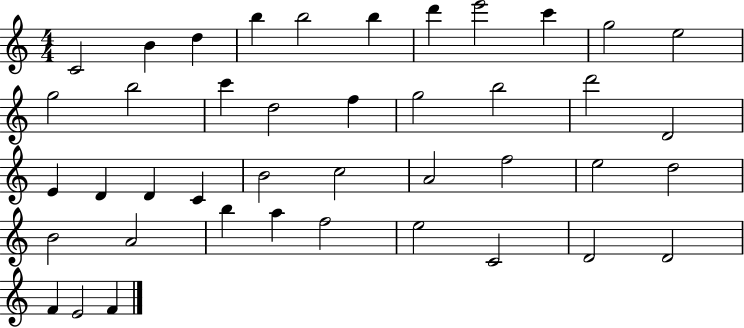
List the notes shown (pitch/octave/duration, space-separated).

C4/h B4/q D5/q B5/q B5/h B5/q D6/q E6/h C6/q G5/h E5/h G5/h B5/h C6/q D5/h F5/q G5/h B5/h D6/h D4/h E4/q D4/q D4/q C4/q B4/h C5/h A4/h F5/h E5/h D5/h B4/h A4/h B5/q A5/q F5/h E5/h C4/h D4/h D4/h F4/q E4/h F4/q